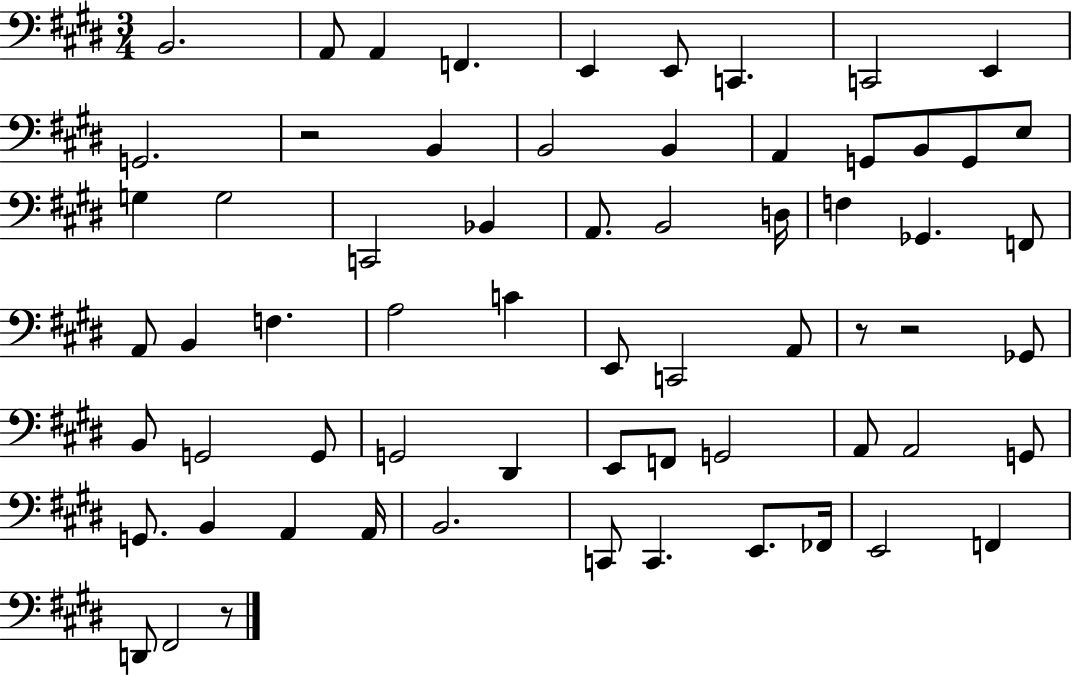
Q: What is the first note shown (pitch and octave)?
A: B2